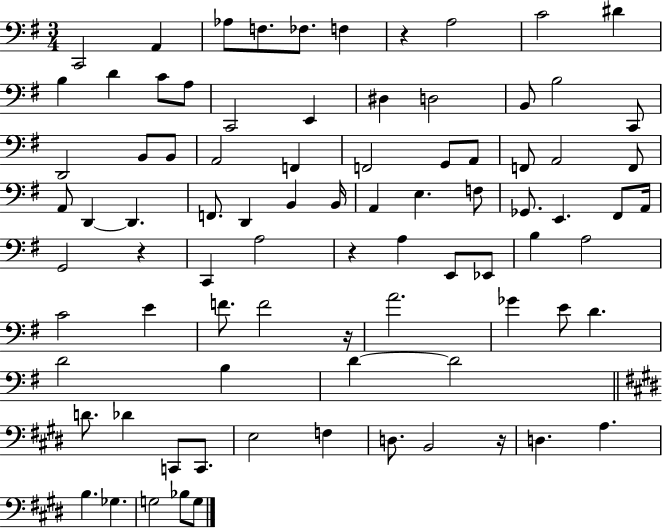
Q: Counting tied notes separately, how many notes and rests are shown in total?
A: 85